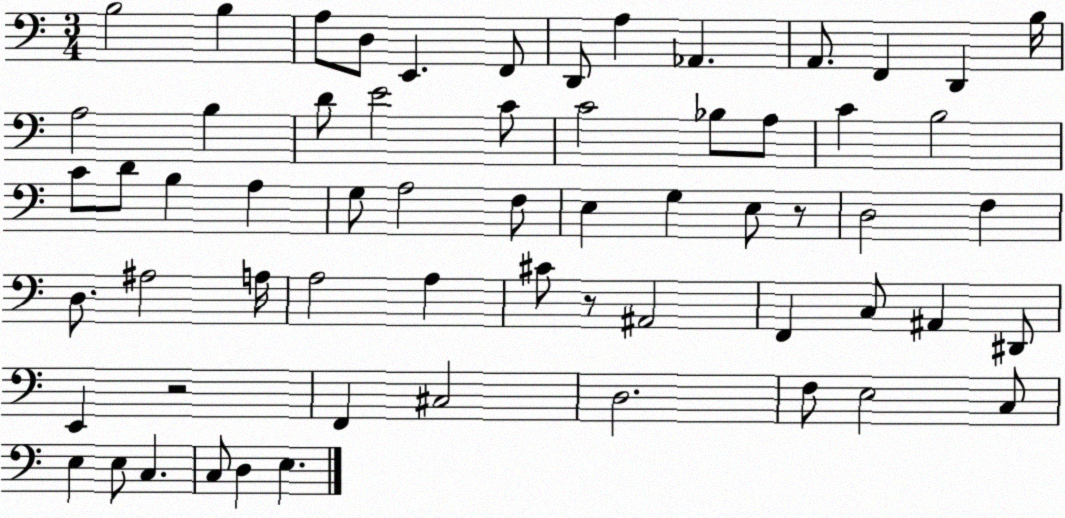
X:1
T:
M:3/4
L:1/8
K:C clef=bass
B,4 B,2 | A, D, E,,3 F,, | D,, A,2 _A,,3 | A,,3/2 F,,2 D,,2 B,/2 |
A,4 B,2 | D E4 C | C4 _B, A, | C2 B,4 |
C D B,2 A,2 | G, A,4 F, | E,2 G,2 E, z | D,4 F,2 |
D,3/2 ^A,4 =A,/2 | A,4 A,2 | ^C z ^A,,4 | F,,2 C, ^A,,2 ^D,, |
E,,2 z4 | F,,2 ^C,4 | D,6 | F, E,4 C, |
E,2 E, C,3 | C, D,2 E,3 |]